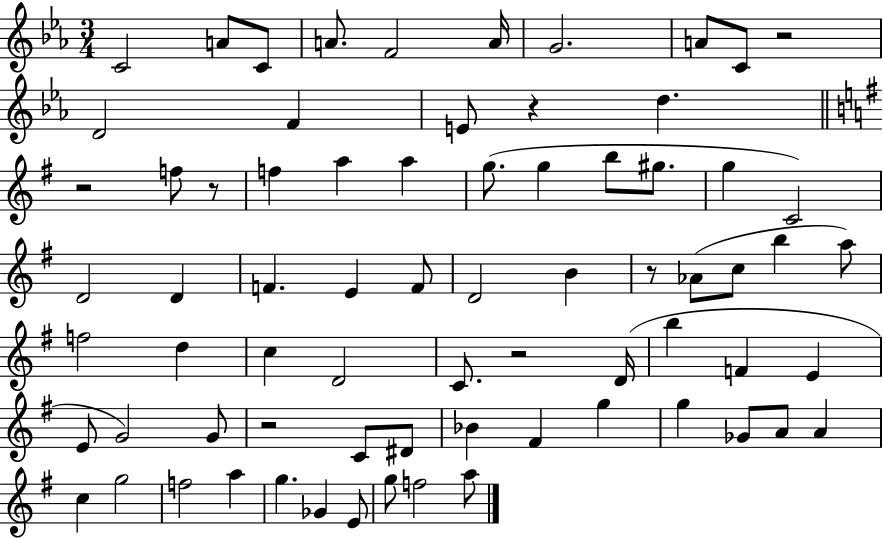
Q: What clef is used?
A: treble